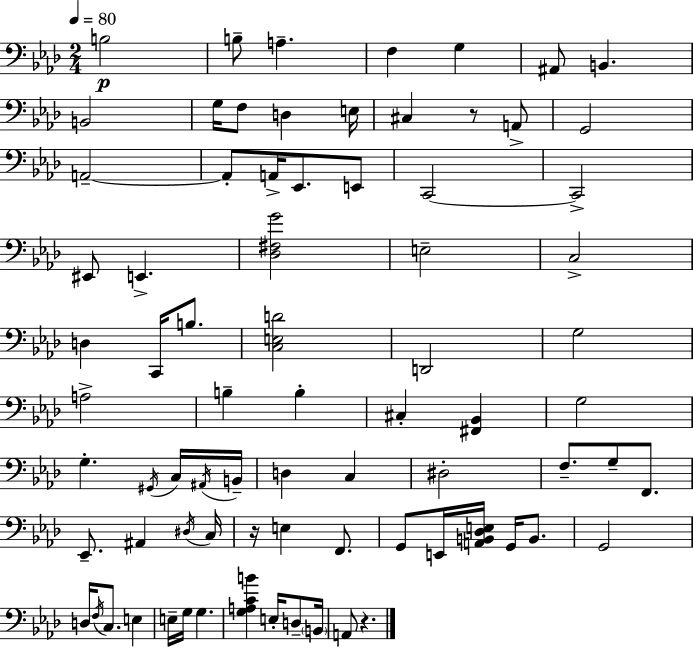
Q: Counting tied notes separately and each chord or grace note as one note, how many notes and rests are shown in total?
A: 77